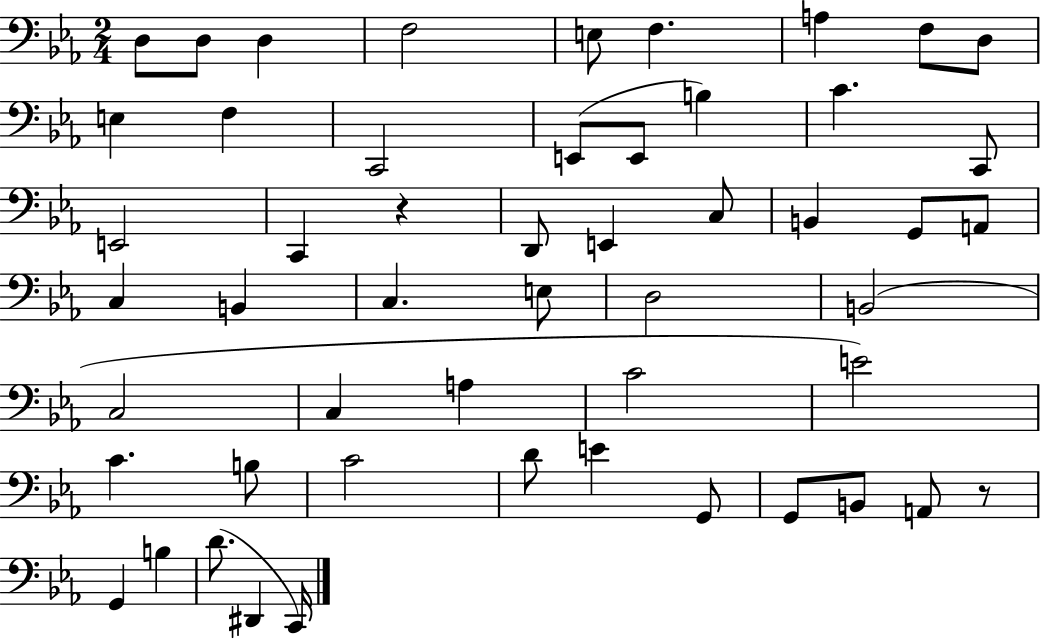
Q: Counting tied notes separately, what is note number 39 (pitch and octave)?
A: C4